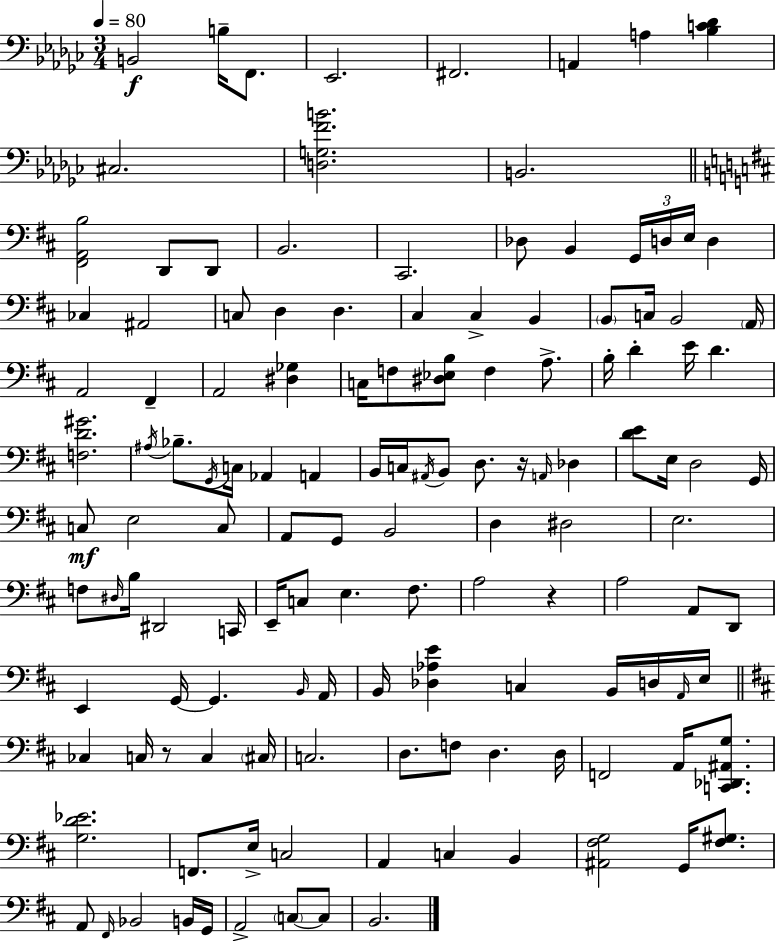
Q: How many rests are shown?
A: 3